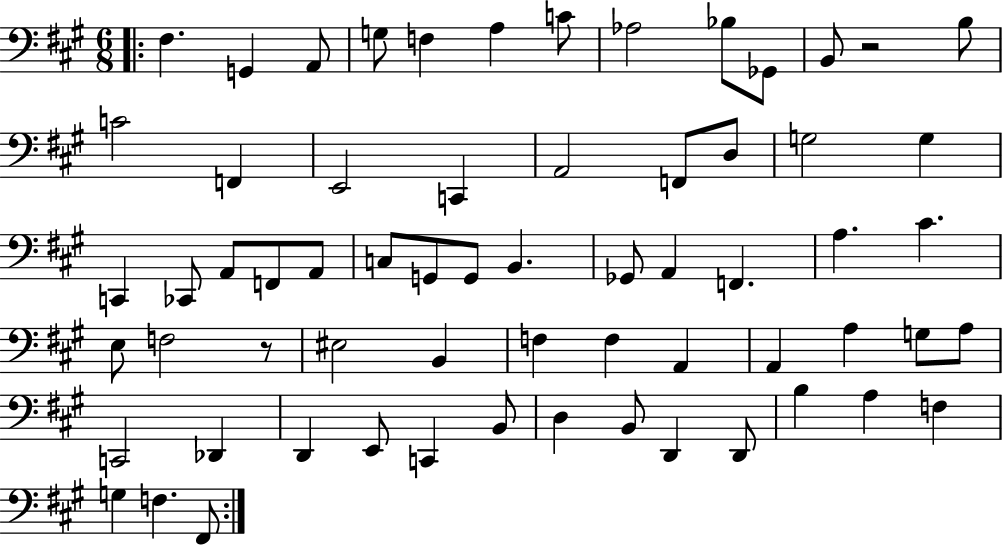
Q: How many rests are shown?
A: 2